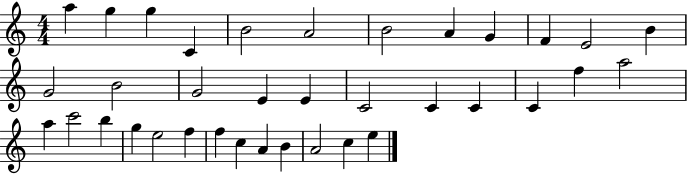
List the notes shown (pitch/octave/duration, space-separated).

A5/q G5/q G5/q C4/q B4/h A4/h B4/h A4/q G4/q F4/q E4/h B4/q G4/h B4/h G4/h E4/q E4/q C4/h C4/q C4/q C4/q F5/q A5/h A5/q C6/h B5/q G5/q E5/h F5/q F5/q C5/q A4/q B4/q A4/h C5/q E5/q